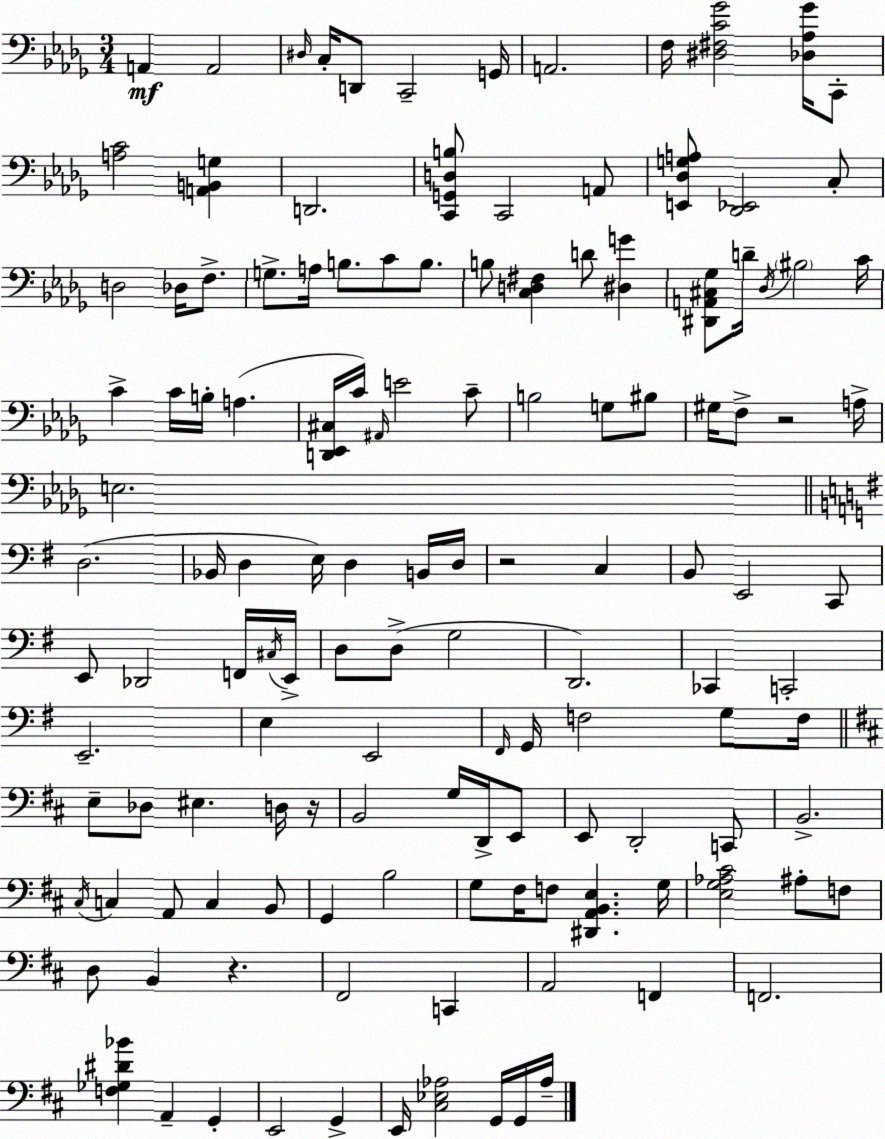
X:1
T:
M:3/4
L:1/8
K:Bbm clef=bass
!mf!=A,,2 =A,,4 | {^D,/2} .C,/2 =D,, !tenuto!C,,4 =G,,/2 | =A,,6 | F,/2 [^D,^F,CG]4 [_D,A,G]/2 .C,, |
[=A,C]4 [=A,,=B,,=G,]2 | =D,,6 | [C,,=G,,=D,=B,] C,,4 =A,, | [=E,,D,=G,=A,] [D,,_E,,]4 .C, |
=D,4 _D,/2 !accent!F,3/2 | !accent!=G,3/2 =A,/2 =B,3/2 C =B,3/2 | =B, [C,=D,^F,]2 =D [^D,=G]2 | [^D,,=A,,^C,G,] !tenuto!=D/2 {/_D,/2} ^B,4 =C/2 |
!accent!C2 C/2 .=B,/2 (=A,3 | [=D,,E,,^C,]/2 =C/2) {^A,,/2} =E4 !tenuto!=C | =B,4 =G, ^B, | ^G,/2 !accent!F, z4 !accent!=A,/2 |
=E,6 ||
K:G clef=bass
(D,6 | _B,,/2 D,2 E,/2) D,2 =B,,/2 D,/2 | z4 C,2 | B,, E,,4 C,, |
E,, _D,,4 =F,,/2 {/^C,/2} !accent!E,,/2 | D, (!accent!D, G,4 | D,,6) | _C,,2 .=C,,4 |
!tenuto!E,,6 | E,2 E,,4 | {F,,/2} G,,/2 =F,4 G, =F,/2 ||
K:Bm clef=bass
!tenuto!E, _D, ^E,3 =D,/2 z/2 | B,,4 G,/2 !accent!D,,/2 E,, | E,, .D,,4 =C,, | !accent!B,,6 |
{/C,/2} =C,2 A,, =C,2 B,, | G,,2 B,4 | G, F,/2 =F, [^D,,A,,B,,E,]3 G,/2 | [E,G,_A,C]4 .^A, =F, |
D, B,,2 z3 | F,,4 =C,,2 | A,,4 =F,,2 | =F,,6 |
[=F,_G,^D_B]2 !tenuto!A,,2 .=G,,2 | E,,4 !accent!G,,2 | E,,/2 [C,_E,_A,]4 G,,/2 G,,/2 !tenuto!_A,/2 |]